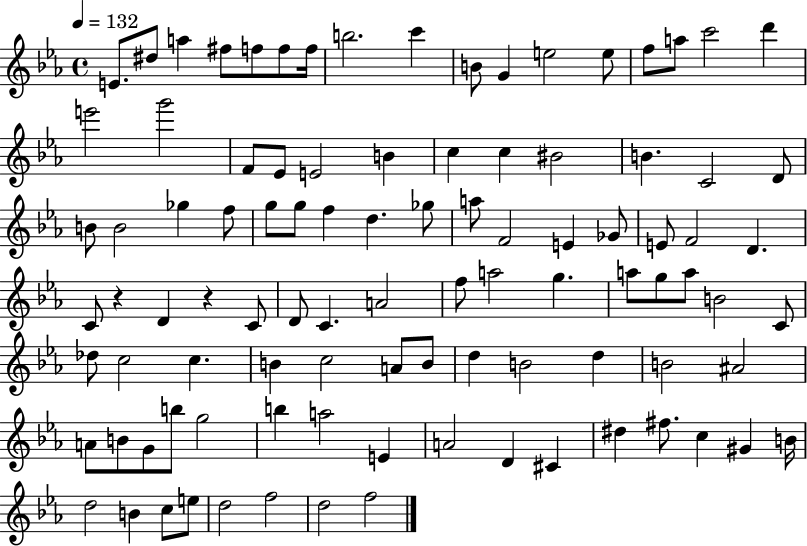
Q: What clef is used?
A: treble